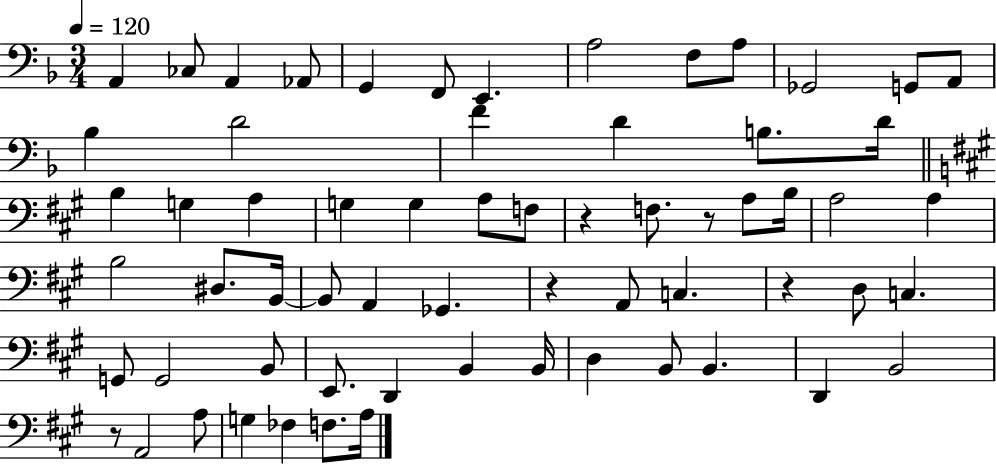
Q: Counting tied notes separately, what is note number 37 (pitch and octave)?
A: Gb2